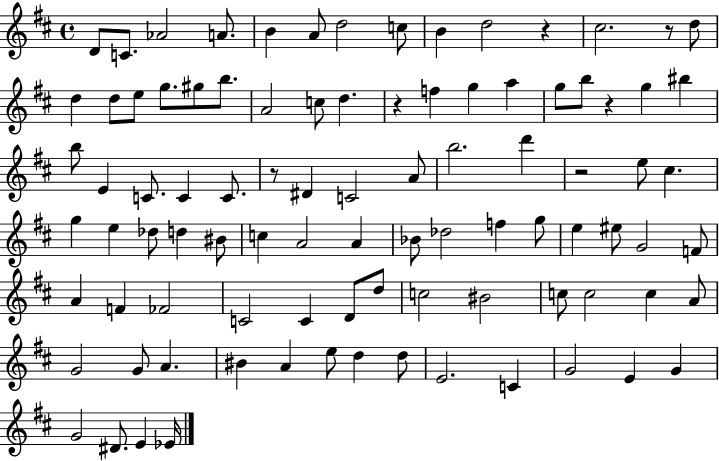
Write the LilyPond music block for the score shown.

{
  \clef treble
  \time 4/4
  \defaultTimeSignature
  \key d \major
  d'8 c'8. aes'2 a'8. | b'4 a'8 d''2 c''8 | b'4 d''2 r4 | cis''2. r8 d''8 | \break d''4 d''8 e''8 g''8. gis''8 b''8. | a'2 c''8 d''4. | r4 f''4 g''4 a''4 | g''8 b''8 r4 g''4 bis''4 | \break b''8 e'4 c'8. c'4 c'8. | r8 dis'4 c'2 a'8 | b''2. d'''4 | r2 e''8 cis''4. | \break g''4 e''4 des''8 d''4 bis'8 | c''4 a'2 a'4 | bes'8 des''2 f''4 g''8 | e''4 eis''8 g'2 f'8 | \break a'4 f'4 fes'2 | c'2 c'4 d'8 d''8 | c''2 bis'2 | c''8 c''2 c''4 a'8 | \break g'2 g'8 a'4. | bis'4 a'4 e''8 d''4 d''8 | e'2. c'4 | g'2 e'4 g'4 | \break g'2 dis'8. e'4 ees'16 | \bar "|."
}